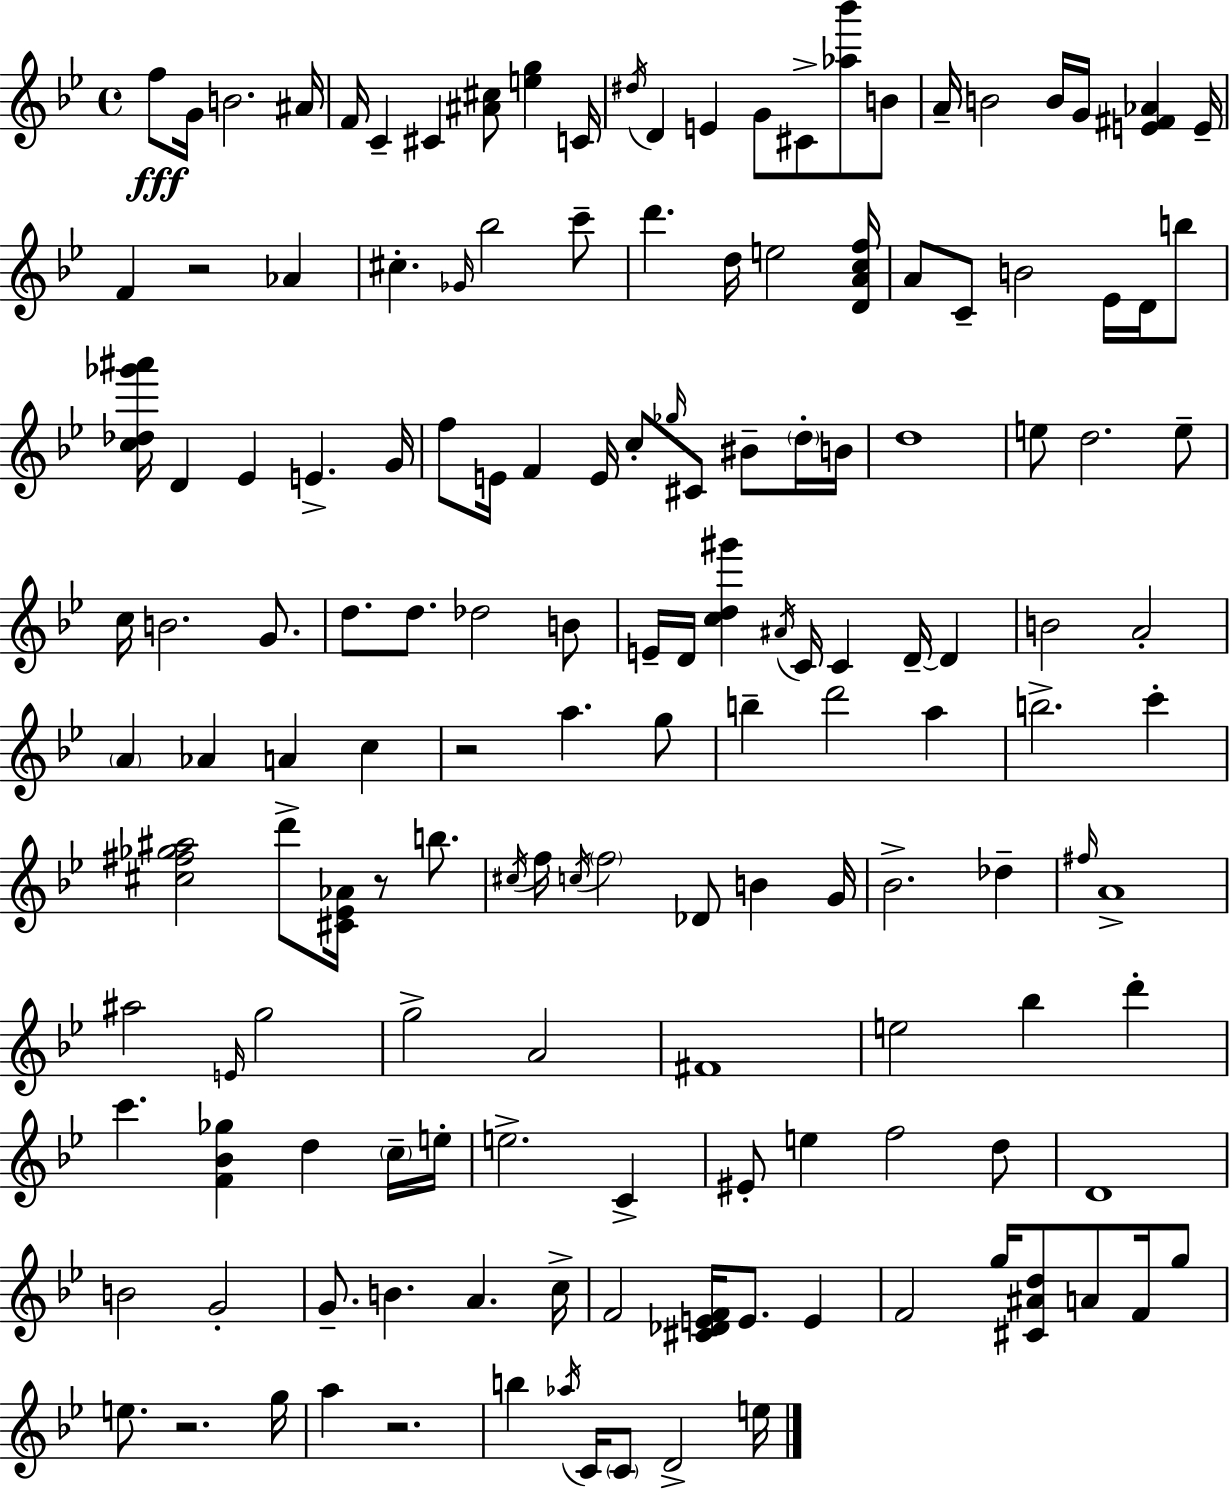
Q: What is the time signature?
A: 4/4